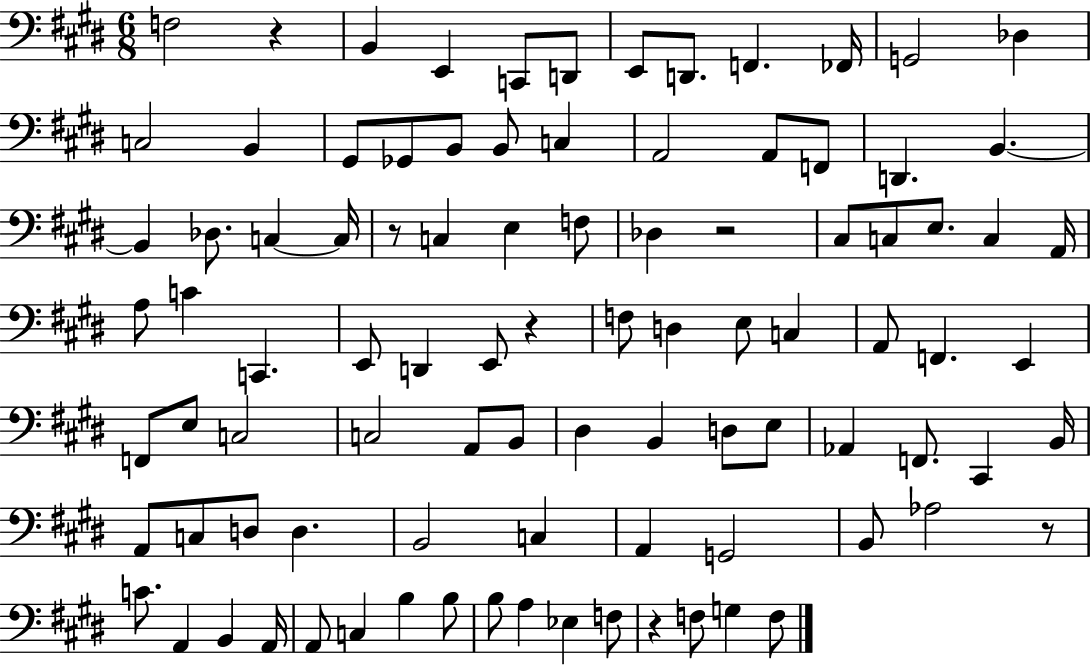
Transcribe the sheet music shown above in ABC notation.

X:1
T:
M:6/8
L:1/8
K:E clef=bass
=F,4 z2 | B,,2 E,,2 =C,, =D,, | E,, =D,,3/2 =F,,3 _F,,/2 | =G,,4 _D,2 |
=C,4 B,,2 | G,, _G,, B,, B,, =C,2 | A,,4 A,, =F,, | =D,,3 B,,3- |
B,,2 _D,3/2 =C,2- =C,/2 | z =C,2 E,2 =F, | _D,2 z4 | C, =C, E,3/2 =C,2 A,,/2 |
A, =C2 =C,,3 | E,, =D,,2 E,, z2 | =F, =D,2 E, =C,2 | A,, =F,,3 E,,2 |
=F,, E, =C,4 | =C,4 A,, B,, | D,2 B,,2 =D, E, | _A,,2 =F,,3/2 C,,2 B,,/2 |
A,, =C, =D, =D,3 | B,,4 =C,2 | A,,2 =G,,4 | B,, _A,4 z |
=C3/2 A,,2 B,,2 A,,/2 | A,, =C,2 B,2 B, | B, A,2 _E,2 =F, | z2 =F, =G,2 =F, |]